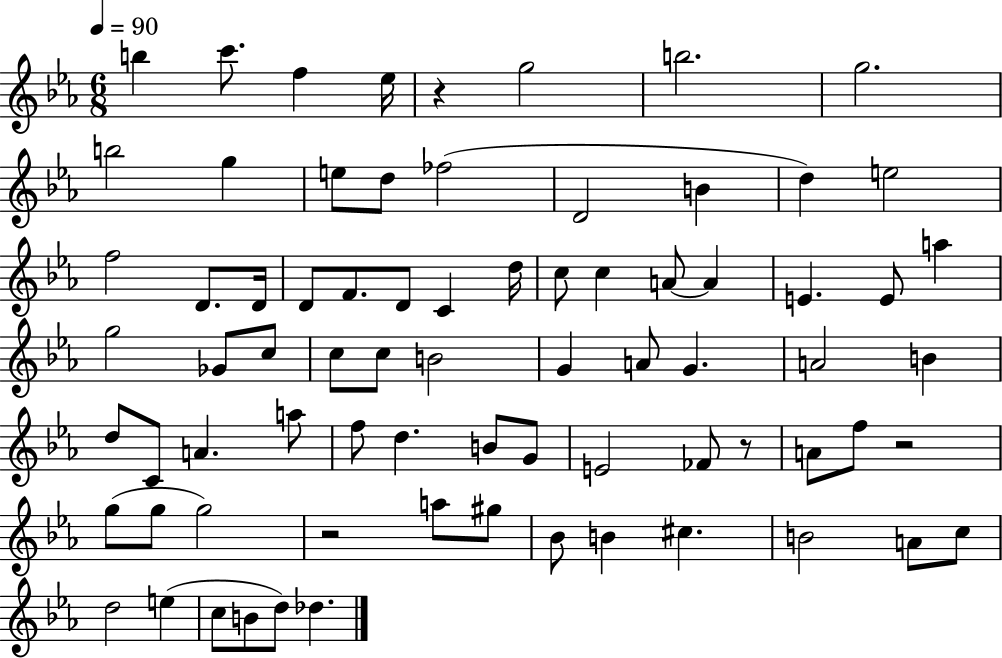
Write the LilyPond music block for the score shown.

{
  \clef treble
  \numericTimeSignature
  \time 6/8
  \key ees \major
  \tempo 4 = 90
  b''4 c'''8. f''4 ees''16 | r4 g''2 | b''2. | g''2. | \break b''2 g''4 | e''8 d''8 fes''2( | d'2 b'4 | d''4) e''2 | \break f''2 d'8. d'16 | d'8 f'8. d'8 c'4 d''16 | c''8 c''4 a'8~ a'4 | e'4. e'8 a''4 | \break g''2 ges'8 c''8 | c''8 c''8 b'2 | g'4 a'8 g'4. | a'2 b'4 | \break d''8 c'8 a'4. a''8 | f''8 d''4. b'8 g'8 | e'2 fes'8 r8 | a'8 f''8 r2 | \break g''8( g''8 g''2) | r2 a''8 gis''8 | bes'8 b'4 cis''4. | b'2 a'8 c''8 | \break d''2 e''4( | c''8 b'8 d''8) des''4. | \bar "|."
}